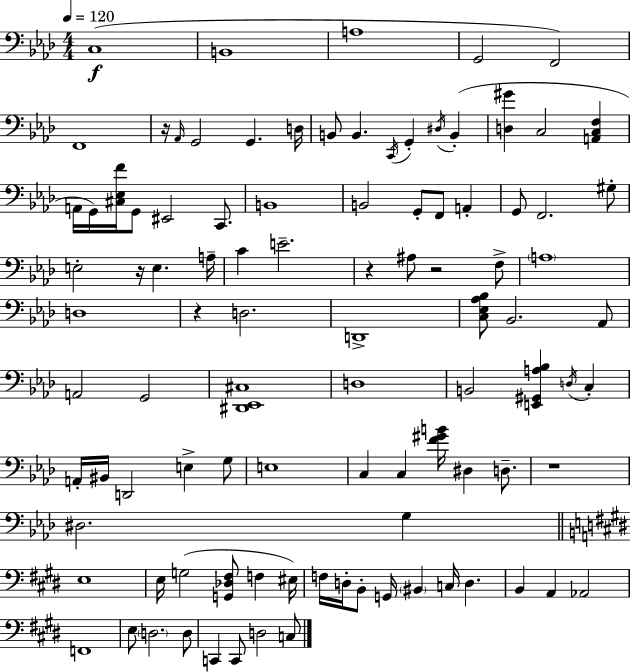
C3/w B2/w A3/w G2/h F2/h F2/w R/s {Ab2/s} G2/h G2/q. D3/s B2/e B2/q. {C2/s} G2/q {D#3/s} B2/q [D3,G#4]/q C3/h [A2,C3,F3]/q A2/s G2/s [C#3,Eb3,F4]/s G2/e E#2/h C2/e. B2/w B2/h G2/e F2/e A2/q G2/e F2/h. G#3/e E3/h R/s E3/q. A3/s C4/q E4/h. R/q A#3/e R/h F3/e A3/w D3/w R/q D3/h. D2/w [C3,Eb3,Ab3,Bb3]/e Bb2/h. Ab2/e A2/h G2/h [D#2,Eb2,C#3]/w D3/w B2/h [E2,G#2,A3,Bb3]/q {D3/s} C3/q A2/s B#2/s D2/h E3/q G3/e E3/w C3/q C3/q [F4,G#4,B4]/s D#3/q D3/e. R/w D#3/h. G3/q E3/w E3/s G3/h [G2,Db3,F#3]/e F3/q E#3/s F3/s D3/s B2/e G2/s B#2/q C3/s D3/q. B2/q A2/q Ab2/h F2/w E3/e D3/h. D3/e C2/q C2/e D3/h C3/e